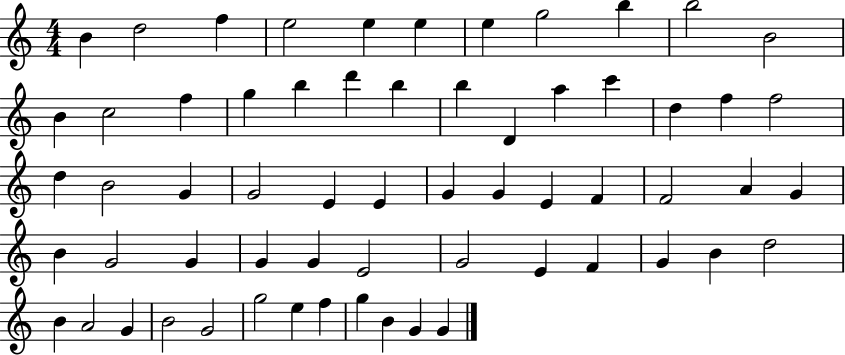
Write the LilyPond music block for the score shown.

{
  \clef treble
  \numericTimeSignature
  \time 4/4
  \key c \major
  b'4 d''2 f''4 | e''2 e''4 e''4 | e''4 g''2 b''4 | b''2 b'2 | \break b'4 c''2 f''4 | g''4 b''4 d'''4 b''4 | b''4 d'4 a''4 c'''4 | d''4 f''4 f''2 | \break d''4 b'2 g'4 | g'2 e'4 e'4 | g'4 g'4 e'4 f'4 | f'2 a'4 g'4 | \break b'4 g'2 g'4 | g'4 g'4 e'2 | g'2 e'4 f'4 | g'4 b'4 d''2 | \break b'4 a'2 g'4 | b'2 g'2 | g''2 e''4 f''4 | g''4 b'4 g'4 g'4 | \break \bar "|."
}